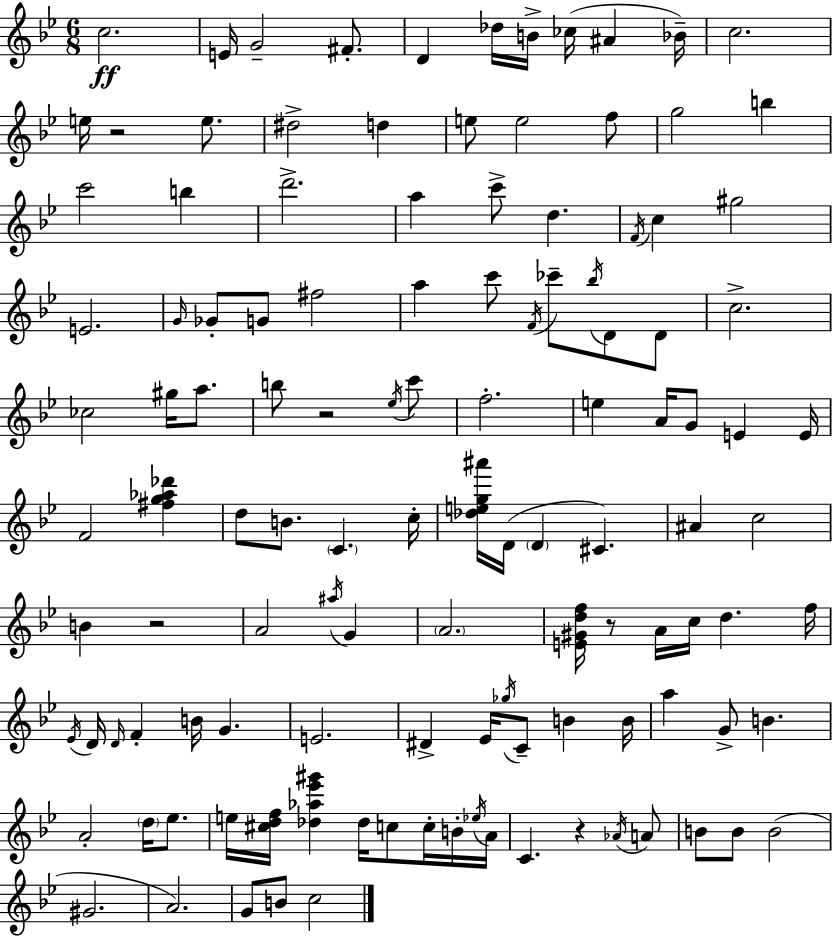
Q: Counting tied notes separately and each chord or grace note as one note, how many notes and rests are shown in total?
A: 120